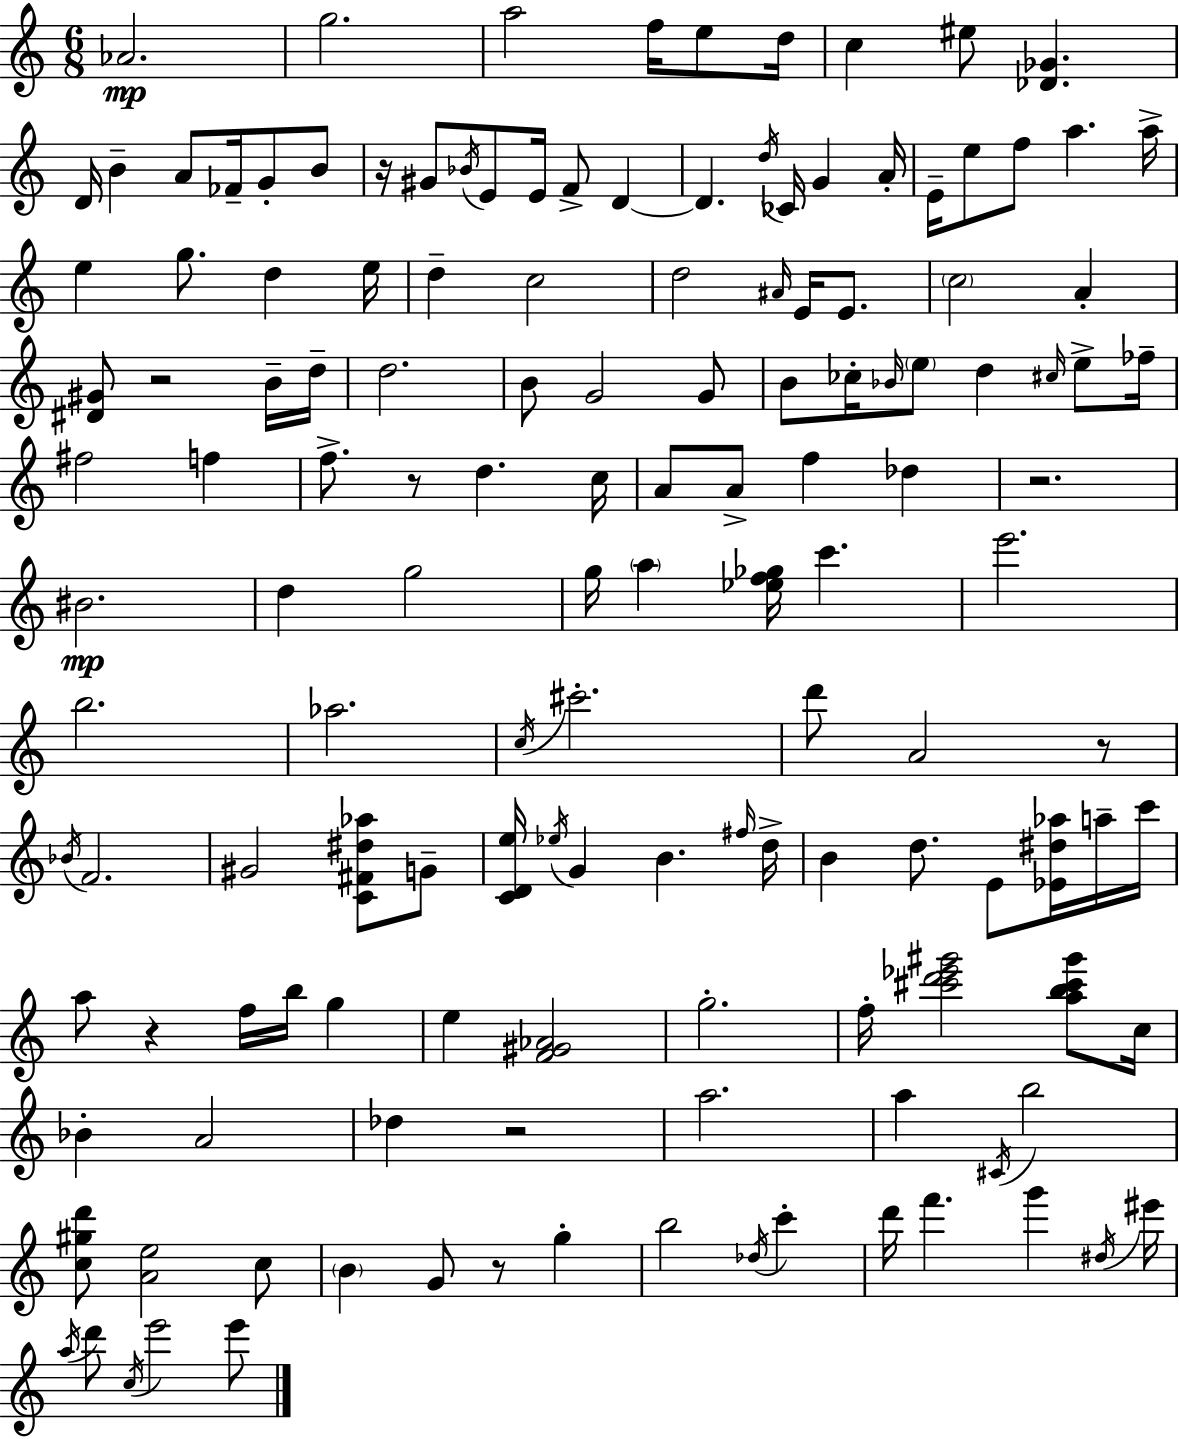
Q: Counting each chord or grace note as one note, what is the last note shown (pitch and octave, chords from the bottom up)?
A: E6